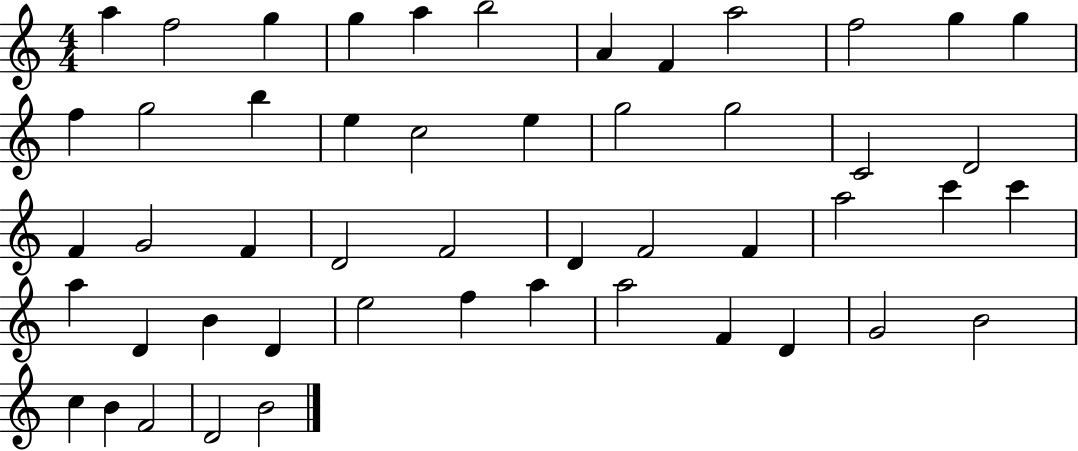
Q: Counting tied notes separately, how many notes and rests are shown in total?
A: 50